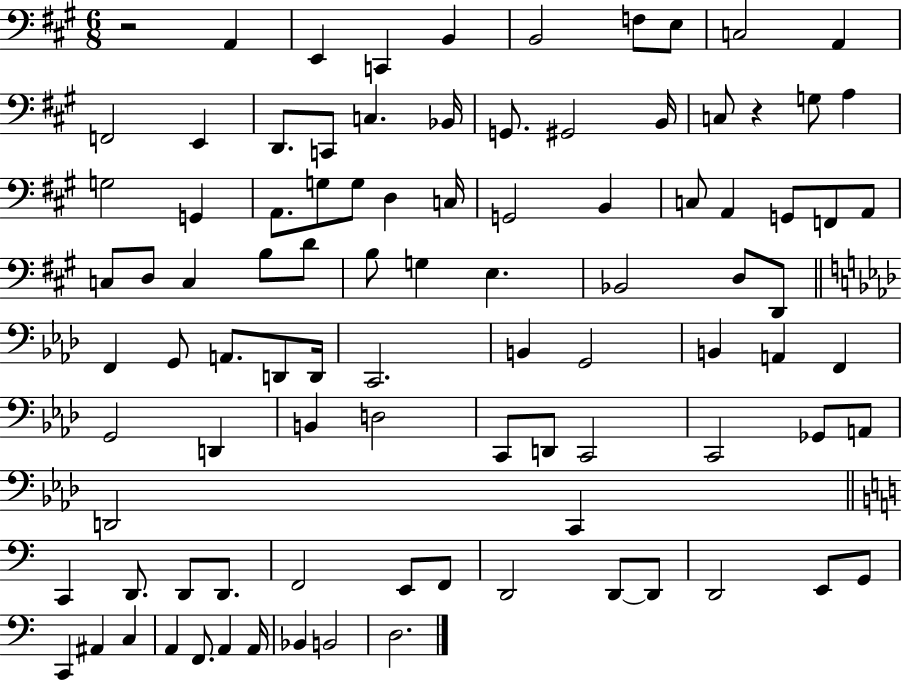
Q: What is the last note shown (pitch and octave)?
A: D3